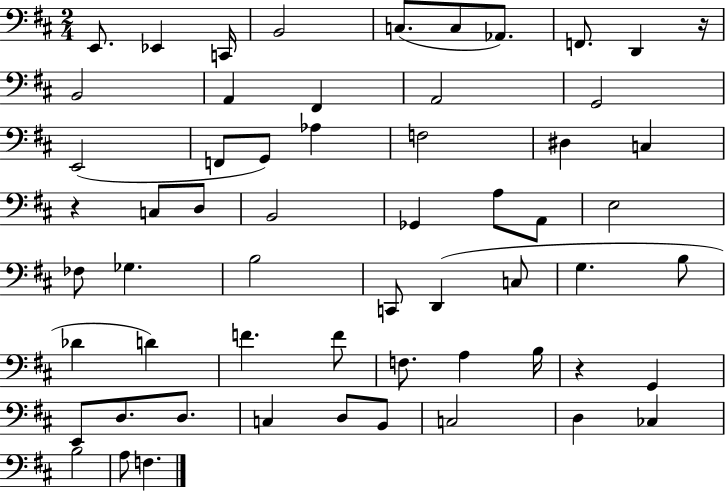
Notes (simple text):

E2/e. Eb2/q C2/s B2/h C3/e. C3/e Ab2/e. F2/e. D2/q R/s B2/h A2/q F#2/q A2/h G2/h E2/h F2/e G2/e Ab3/q F3/h D#3/q C3/q R/q C3/e D3/e B2/h Gb2/q A3/e A2/e E3/h Fb3/e Gb3/q. B3/h C2/e D2/q C3/e G3/q. B3/e Db4/q D4/q F4/q. F4/e F3/e. A3/q B3/s R/q G2/q E2/e D3/e. D3/e. C3/q D3/e B2/e C3/h D3/q Cb3/q B3/h A3/e F3/q.